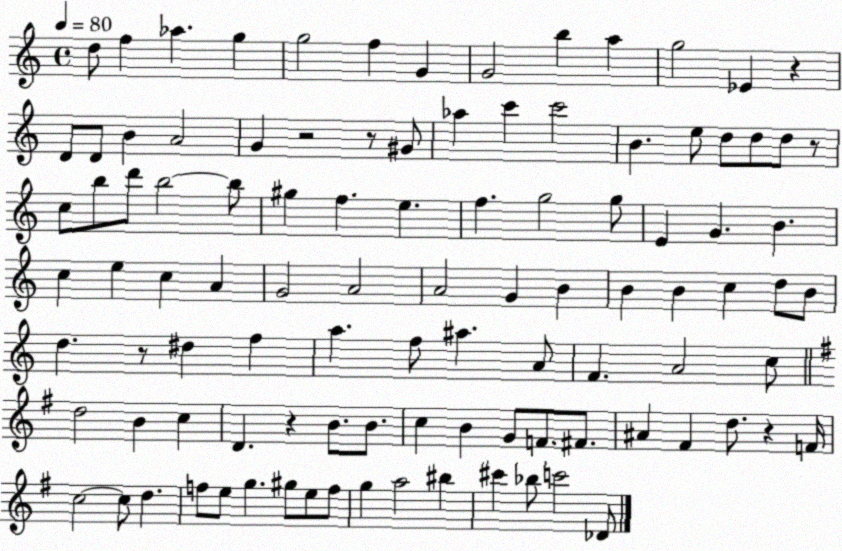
X:1
T:
M:C
L:1/8
Q:1/4=80
K:C
d f2 _a3 g2 | g4 f2 G2 | G4 b2 a2 | g4 _E2 z2 |
D D B2 A4 | G2 z4 z ^G | _a2 c'2 c'4 | B3 e d d d z |
c b d' b4- b | ^g2 f3 e3 | f3 g4 g | E2 G3 B3 |
c2 e2 c2 A2 | G4 A4 | A4 G2 B2 | B2 B2 c2 d B |
d3 z ^d2 f2 | a3 f ^a3 =A | F3 A4 c ||
K:Em
d4 B2 c2 | D3 z2 B3/2 B3/2 | c2 B2 G =F3/2 ^F3/2 | ^A2 F2 d3/2 z2 =F/2 |
c4- c d3 | =f e g3 ^g e =f | g2 a4 ^b2 | ^c'2 _b =c'4 _D |]